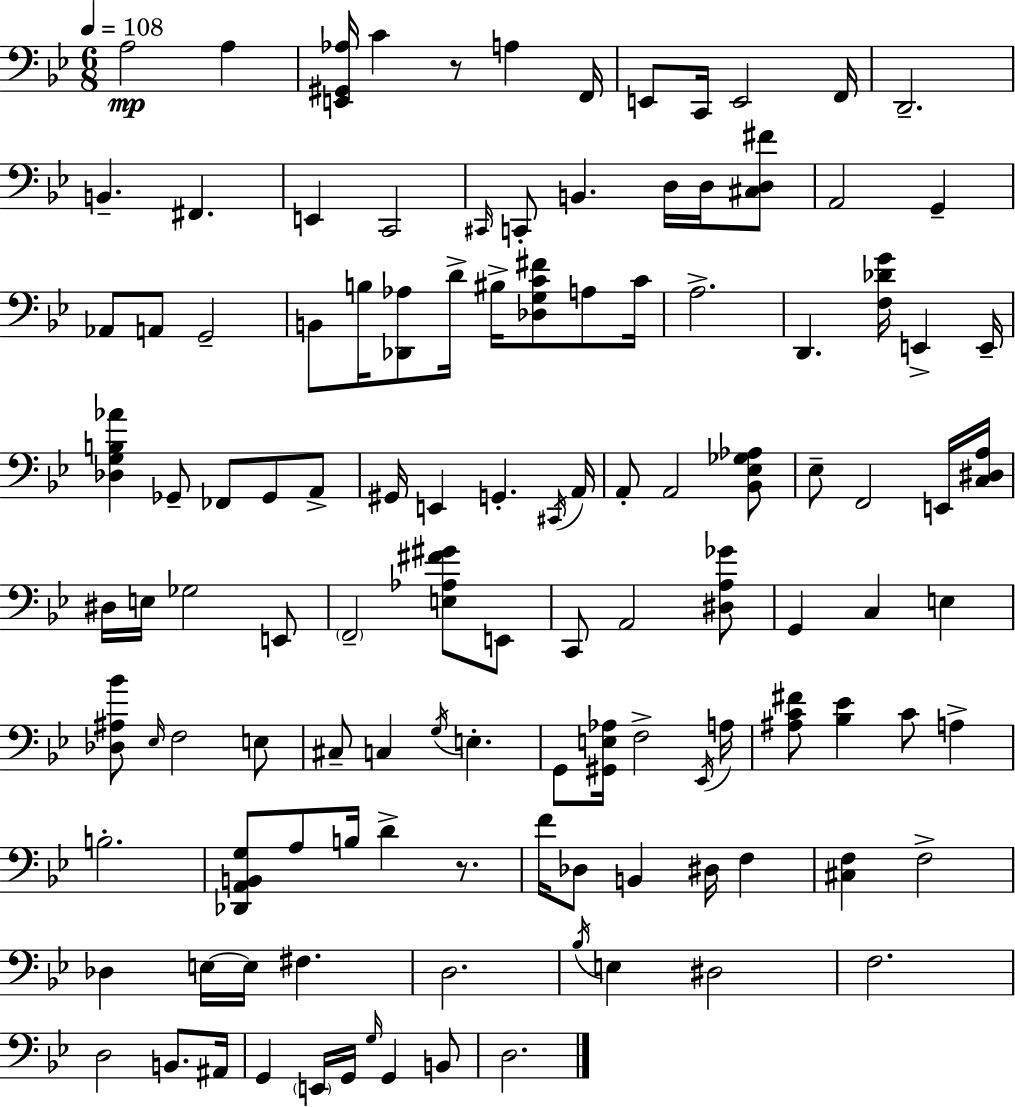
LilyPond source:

{
  \clef bass
  \numericTimeSignature
  \time 6/8
  \key bes \major
  \tempo 4 = 108
  a2\mp a4 | <e, gis, aes>16 c'4 r8 a4 f,16 | e,8 c,16 e,2 f,16 | d,2.-- | \break b,4.-- fis,4. | e,4 c,2 | \grace { cis,16 } c,8-. b,4. d16 d16 <cis d fis'>8 | a,2 g,4-- | \break aes,8 a,8 g,2-- | b,8 b16 <des, aes>8 d'16-> bis16-> <des g c' fis'>8 a8 c'16 | a2.-> | d,4. <f des' g'>16 e,4-> e,16-- | \break <des g b aes'>4 ges,8-- fes,8 ges,8 a,8-> | gis,16 e,4 g,4.-. \acciaccatura { cis,16 } a,16 | a,8-. a,2 <bes, ees ges aes>8 | ees8-- f,2 e,16 <c dis a>16 | \break dis16 e16 ges2 e,8 | \parenthesize f,2-- <e aes fis' gis'>8 e,8 | c,8 a,2 <dis a ges'>8 | g,4 c4 e4 | \break <des ais bes'>8 \grace { ees16 } f2 e8 | cis8-- c4 \acciaccatura { g16 } e4.-. | g,8 <gis, e aes>16 f2-> \acciaccatura { ees,16 } a16 | <ais c' fis'>8 <bes ees'>4 c'8 a4-> | \break b2.-. | <des, a, b, g>8 a8 b16 d'4-> r8. | f'16 des8 b,4 dis16 f4 | <cis f>4 f2-> | \break des4 e16~ e16 fis4. | d2. | \acciaccatura { bes16 } e4 dis2 | f2. | \break d2 b,8. ais,16 | g,4 \parenthesize e,16 g,16 \grace { g16 } g,4 b,8 | d2. | \bar "|."
}